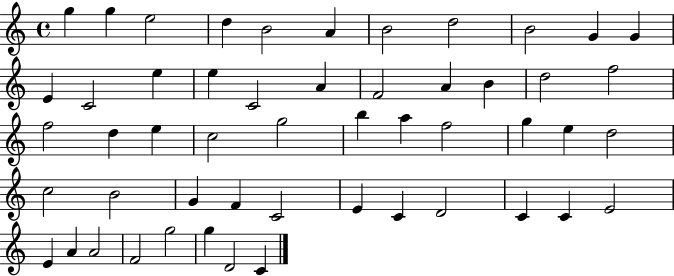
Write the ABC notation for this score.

X:1
T:
M:C
L:1/8
K:C
g2 g2 e4 | d2 B4 A2 | B4 d4 | B4 G2 G2 |
E2 C4 e2 | e2 C4 A2 | F4 A2 B2 | d4 f4 |
f4 d2 e2 | c4 g4 | b2 a2 f4 | g2 e2 d4 |
c4 B4 | G2 F2 C4 | E2 C2 D4 | C2 C2 E4 |
E2 A2 A4 | F4 g4 | g2 D4 C2 |]